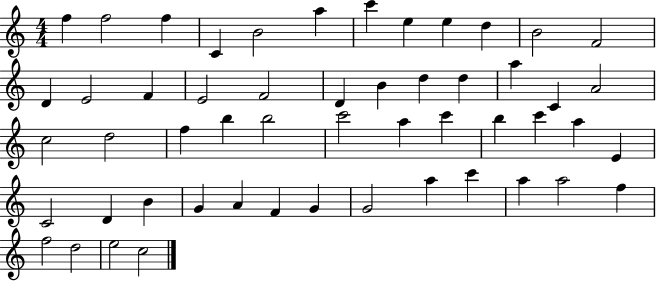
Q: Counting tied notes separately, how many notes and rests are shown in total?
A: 53